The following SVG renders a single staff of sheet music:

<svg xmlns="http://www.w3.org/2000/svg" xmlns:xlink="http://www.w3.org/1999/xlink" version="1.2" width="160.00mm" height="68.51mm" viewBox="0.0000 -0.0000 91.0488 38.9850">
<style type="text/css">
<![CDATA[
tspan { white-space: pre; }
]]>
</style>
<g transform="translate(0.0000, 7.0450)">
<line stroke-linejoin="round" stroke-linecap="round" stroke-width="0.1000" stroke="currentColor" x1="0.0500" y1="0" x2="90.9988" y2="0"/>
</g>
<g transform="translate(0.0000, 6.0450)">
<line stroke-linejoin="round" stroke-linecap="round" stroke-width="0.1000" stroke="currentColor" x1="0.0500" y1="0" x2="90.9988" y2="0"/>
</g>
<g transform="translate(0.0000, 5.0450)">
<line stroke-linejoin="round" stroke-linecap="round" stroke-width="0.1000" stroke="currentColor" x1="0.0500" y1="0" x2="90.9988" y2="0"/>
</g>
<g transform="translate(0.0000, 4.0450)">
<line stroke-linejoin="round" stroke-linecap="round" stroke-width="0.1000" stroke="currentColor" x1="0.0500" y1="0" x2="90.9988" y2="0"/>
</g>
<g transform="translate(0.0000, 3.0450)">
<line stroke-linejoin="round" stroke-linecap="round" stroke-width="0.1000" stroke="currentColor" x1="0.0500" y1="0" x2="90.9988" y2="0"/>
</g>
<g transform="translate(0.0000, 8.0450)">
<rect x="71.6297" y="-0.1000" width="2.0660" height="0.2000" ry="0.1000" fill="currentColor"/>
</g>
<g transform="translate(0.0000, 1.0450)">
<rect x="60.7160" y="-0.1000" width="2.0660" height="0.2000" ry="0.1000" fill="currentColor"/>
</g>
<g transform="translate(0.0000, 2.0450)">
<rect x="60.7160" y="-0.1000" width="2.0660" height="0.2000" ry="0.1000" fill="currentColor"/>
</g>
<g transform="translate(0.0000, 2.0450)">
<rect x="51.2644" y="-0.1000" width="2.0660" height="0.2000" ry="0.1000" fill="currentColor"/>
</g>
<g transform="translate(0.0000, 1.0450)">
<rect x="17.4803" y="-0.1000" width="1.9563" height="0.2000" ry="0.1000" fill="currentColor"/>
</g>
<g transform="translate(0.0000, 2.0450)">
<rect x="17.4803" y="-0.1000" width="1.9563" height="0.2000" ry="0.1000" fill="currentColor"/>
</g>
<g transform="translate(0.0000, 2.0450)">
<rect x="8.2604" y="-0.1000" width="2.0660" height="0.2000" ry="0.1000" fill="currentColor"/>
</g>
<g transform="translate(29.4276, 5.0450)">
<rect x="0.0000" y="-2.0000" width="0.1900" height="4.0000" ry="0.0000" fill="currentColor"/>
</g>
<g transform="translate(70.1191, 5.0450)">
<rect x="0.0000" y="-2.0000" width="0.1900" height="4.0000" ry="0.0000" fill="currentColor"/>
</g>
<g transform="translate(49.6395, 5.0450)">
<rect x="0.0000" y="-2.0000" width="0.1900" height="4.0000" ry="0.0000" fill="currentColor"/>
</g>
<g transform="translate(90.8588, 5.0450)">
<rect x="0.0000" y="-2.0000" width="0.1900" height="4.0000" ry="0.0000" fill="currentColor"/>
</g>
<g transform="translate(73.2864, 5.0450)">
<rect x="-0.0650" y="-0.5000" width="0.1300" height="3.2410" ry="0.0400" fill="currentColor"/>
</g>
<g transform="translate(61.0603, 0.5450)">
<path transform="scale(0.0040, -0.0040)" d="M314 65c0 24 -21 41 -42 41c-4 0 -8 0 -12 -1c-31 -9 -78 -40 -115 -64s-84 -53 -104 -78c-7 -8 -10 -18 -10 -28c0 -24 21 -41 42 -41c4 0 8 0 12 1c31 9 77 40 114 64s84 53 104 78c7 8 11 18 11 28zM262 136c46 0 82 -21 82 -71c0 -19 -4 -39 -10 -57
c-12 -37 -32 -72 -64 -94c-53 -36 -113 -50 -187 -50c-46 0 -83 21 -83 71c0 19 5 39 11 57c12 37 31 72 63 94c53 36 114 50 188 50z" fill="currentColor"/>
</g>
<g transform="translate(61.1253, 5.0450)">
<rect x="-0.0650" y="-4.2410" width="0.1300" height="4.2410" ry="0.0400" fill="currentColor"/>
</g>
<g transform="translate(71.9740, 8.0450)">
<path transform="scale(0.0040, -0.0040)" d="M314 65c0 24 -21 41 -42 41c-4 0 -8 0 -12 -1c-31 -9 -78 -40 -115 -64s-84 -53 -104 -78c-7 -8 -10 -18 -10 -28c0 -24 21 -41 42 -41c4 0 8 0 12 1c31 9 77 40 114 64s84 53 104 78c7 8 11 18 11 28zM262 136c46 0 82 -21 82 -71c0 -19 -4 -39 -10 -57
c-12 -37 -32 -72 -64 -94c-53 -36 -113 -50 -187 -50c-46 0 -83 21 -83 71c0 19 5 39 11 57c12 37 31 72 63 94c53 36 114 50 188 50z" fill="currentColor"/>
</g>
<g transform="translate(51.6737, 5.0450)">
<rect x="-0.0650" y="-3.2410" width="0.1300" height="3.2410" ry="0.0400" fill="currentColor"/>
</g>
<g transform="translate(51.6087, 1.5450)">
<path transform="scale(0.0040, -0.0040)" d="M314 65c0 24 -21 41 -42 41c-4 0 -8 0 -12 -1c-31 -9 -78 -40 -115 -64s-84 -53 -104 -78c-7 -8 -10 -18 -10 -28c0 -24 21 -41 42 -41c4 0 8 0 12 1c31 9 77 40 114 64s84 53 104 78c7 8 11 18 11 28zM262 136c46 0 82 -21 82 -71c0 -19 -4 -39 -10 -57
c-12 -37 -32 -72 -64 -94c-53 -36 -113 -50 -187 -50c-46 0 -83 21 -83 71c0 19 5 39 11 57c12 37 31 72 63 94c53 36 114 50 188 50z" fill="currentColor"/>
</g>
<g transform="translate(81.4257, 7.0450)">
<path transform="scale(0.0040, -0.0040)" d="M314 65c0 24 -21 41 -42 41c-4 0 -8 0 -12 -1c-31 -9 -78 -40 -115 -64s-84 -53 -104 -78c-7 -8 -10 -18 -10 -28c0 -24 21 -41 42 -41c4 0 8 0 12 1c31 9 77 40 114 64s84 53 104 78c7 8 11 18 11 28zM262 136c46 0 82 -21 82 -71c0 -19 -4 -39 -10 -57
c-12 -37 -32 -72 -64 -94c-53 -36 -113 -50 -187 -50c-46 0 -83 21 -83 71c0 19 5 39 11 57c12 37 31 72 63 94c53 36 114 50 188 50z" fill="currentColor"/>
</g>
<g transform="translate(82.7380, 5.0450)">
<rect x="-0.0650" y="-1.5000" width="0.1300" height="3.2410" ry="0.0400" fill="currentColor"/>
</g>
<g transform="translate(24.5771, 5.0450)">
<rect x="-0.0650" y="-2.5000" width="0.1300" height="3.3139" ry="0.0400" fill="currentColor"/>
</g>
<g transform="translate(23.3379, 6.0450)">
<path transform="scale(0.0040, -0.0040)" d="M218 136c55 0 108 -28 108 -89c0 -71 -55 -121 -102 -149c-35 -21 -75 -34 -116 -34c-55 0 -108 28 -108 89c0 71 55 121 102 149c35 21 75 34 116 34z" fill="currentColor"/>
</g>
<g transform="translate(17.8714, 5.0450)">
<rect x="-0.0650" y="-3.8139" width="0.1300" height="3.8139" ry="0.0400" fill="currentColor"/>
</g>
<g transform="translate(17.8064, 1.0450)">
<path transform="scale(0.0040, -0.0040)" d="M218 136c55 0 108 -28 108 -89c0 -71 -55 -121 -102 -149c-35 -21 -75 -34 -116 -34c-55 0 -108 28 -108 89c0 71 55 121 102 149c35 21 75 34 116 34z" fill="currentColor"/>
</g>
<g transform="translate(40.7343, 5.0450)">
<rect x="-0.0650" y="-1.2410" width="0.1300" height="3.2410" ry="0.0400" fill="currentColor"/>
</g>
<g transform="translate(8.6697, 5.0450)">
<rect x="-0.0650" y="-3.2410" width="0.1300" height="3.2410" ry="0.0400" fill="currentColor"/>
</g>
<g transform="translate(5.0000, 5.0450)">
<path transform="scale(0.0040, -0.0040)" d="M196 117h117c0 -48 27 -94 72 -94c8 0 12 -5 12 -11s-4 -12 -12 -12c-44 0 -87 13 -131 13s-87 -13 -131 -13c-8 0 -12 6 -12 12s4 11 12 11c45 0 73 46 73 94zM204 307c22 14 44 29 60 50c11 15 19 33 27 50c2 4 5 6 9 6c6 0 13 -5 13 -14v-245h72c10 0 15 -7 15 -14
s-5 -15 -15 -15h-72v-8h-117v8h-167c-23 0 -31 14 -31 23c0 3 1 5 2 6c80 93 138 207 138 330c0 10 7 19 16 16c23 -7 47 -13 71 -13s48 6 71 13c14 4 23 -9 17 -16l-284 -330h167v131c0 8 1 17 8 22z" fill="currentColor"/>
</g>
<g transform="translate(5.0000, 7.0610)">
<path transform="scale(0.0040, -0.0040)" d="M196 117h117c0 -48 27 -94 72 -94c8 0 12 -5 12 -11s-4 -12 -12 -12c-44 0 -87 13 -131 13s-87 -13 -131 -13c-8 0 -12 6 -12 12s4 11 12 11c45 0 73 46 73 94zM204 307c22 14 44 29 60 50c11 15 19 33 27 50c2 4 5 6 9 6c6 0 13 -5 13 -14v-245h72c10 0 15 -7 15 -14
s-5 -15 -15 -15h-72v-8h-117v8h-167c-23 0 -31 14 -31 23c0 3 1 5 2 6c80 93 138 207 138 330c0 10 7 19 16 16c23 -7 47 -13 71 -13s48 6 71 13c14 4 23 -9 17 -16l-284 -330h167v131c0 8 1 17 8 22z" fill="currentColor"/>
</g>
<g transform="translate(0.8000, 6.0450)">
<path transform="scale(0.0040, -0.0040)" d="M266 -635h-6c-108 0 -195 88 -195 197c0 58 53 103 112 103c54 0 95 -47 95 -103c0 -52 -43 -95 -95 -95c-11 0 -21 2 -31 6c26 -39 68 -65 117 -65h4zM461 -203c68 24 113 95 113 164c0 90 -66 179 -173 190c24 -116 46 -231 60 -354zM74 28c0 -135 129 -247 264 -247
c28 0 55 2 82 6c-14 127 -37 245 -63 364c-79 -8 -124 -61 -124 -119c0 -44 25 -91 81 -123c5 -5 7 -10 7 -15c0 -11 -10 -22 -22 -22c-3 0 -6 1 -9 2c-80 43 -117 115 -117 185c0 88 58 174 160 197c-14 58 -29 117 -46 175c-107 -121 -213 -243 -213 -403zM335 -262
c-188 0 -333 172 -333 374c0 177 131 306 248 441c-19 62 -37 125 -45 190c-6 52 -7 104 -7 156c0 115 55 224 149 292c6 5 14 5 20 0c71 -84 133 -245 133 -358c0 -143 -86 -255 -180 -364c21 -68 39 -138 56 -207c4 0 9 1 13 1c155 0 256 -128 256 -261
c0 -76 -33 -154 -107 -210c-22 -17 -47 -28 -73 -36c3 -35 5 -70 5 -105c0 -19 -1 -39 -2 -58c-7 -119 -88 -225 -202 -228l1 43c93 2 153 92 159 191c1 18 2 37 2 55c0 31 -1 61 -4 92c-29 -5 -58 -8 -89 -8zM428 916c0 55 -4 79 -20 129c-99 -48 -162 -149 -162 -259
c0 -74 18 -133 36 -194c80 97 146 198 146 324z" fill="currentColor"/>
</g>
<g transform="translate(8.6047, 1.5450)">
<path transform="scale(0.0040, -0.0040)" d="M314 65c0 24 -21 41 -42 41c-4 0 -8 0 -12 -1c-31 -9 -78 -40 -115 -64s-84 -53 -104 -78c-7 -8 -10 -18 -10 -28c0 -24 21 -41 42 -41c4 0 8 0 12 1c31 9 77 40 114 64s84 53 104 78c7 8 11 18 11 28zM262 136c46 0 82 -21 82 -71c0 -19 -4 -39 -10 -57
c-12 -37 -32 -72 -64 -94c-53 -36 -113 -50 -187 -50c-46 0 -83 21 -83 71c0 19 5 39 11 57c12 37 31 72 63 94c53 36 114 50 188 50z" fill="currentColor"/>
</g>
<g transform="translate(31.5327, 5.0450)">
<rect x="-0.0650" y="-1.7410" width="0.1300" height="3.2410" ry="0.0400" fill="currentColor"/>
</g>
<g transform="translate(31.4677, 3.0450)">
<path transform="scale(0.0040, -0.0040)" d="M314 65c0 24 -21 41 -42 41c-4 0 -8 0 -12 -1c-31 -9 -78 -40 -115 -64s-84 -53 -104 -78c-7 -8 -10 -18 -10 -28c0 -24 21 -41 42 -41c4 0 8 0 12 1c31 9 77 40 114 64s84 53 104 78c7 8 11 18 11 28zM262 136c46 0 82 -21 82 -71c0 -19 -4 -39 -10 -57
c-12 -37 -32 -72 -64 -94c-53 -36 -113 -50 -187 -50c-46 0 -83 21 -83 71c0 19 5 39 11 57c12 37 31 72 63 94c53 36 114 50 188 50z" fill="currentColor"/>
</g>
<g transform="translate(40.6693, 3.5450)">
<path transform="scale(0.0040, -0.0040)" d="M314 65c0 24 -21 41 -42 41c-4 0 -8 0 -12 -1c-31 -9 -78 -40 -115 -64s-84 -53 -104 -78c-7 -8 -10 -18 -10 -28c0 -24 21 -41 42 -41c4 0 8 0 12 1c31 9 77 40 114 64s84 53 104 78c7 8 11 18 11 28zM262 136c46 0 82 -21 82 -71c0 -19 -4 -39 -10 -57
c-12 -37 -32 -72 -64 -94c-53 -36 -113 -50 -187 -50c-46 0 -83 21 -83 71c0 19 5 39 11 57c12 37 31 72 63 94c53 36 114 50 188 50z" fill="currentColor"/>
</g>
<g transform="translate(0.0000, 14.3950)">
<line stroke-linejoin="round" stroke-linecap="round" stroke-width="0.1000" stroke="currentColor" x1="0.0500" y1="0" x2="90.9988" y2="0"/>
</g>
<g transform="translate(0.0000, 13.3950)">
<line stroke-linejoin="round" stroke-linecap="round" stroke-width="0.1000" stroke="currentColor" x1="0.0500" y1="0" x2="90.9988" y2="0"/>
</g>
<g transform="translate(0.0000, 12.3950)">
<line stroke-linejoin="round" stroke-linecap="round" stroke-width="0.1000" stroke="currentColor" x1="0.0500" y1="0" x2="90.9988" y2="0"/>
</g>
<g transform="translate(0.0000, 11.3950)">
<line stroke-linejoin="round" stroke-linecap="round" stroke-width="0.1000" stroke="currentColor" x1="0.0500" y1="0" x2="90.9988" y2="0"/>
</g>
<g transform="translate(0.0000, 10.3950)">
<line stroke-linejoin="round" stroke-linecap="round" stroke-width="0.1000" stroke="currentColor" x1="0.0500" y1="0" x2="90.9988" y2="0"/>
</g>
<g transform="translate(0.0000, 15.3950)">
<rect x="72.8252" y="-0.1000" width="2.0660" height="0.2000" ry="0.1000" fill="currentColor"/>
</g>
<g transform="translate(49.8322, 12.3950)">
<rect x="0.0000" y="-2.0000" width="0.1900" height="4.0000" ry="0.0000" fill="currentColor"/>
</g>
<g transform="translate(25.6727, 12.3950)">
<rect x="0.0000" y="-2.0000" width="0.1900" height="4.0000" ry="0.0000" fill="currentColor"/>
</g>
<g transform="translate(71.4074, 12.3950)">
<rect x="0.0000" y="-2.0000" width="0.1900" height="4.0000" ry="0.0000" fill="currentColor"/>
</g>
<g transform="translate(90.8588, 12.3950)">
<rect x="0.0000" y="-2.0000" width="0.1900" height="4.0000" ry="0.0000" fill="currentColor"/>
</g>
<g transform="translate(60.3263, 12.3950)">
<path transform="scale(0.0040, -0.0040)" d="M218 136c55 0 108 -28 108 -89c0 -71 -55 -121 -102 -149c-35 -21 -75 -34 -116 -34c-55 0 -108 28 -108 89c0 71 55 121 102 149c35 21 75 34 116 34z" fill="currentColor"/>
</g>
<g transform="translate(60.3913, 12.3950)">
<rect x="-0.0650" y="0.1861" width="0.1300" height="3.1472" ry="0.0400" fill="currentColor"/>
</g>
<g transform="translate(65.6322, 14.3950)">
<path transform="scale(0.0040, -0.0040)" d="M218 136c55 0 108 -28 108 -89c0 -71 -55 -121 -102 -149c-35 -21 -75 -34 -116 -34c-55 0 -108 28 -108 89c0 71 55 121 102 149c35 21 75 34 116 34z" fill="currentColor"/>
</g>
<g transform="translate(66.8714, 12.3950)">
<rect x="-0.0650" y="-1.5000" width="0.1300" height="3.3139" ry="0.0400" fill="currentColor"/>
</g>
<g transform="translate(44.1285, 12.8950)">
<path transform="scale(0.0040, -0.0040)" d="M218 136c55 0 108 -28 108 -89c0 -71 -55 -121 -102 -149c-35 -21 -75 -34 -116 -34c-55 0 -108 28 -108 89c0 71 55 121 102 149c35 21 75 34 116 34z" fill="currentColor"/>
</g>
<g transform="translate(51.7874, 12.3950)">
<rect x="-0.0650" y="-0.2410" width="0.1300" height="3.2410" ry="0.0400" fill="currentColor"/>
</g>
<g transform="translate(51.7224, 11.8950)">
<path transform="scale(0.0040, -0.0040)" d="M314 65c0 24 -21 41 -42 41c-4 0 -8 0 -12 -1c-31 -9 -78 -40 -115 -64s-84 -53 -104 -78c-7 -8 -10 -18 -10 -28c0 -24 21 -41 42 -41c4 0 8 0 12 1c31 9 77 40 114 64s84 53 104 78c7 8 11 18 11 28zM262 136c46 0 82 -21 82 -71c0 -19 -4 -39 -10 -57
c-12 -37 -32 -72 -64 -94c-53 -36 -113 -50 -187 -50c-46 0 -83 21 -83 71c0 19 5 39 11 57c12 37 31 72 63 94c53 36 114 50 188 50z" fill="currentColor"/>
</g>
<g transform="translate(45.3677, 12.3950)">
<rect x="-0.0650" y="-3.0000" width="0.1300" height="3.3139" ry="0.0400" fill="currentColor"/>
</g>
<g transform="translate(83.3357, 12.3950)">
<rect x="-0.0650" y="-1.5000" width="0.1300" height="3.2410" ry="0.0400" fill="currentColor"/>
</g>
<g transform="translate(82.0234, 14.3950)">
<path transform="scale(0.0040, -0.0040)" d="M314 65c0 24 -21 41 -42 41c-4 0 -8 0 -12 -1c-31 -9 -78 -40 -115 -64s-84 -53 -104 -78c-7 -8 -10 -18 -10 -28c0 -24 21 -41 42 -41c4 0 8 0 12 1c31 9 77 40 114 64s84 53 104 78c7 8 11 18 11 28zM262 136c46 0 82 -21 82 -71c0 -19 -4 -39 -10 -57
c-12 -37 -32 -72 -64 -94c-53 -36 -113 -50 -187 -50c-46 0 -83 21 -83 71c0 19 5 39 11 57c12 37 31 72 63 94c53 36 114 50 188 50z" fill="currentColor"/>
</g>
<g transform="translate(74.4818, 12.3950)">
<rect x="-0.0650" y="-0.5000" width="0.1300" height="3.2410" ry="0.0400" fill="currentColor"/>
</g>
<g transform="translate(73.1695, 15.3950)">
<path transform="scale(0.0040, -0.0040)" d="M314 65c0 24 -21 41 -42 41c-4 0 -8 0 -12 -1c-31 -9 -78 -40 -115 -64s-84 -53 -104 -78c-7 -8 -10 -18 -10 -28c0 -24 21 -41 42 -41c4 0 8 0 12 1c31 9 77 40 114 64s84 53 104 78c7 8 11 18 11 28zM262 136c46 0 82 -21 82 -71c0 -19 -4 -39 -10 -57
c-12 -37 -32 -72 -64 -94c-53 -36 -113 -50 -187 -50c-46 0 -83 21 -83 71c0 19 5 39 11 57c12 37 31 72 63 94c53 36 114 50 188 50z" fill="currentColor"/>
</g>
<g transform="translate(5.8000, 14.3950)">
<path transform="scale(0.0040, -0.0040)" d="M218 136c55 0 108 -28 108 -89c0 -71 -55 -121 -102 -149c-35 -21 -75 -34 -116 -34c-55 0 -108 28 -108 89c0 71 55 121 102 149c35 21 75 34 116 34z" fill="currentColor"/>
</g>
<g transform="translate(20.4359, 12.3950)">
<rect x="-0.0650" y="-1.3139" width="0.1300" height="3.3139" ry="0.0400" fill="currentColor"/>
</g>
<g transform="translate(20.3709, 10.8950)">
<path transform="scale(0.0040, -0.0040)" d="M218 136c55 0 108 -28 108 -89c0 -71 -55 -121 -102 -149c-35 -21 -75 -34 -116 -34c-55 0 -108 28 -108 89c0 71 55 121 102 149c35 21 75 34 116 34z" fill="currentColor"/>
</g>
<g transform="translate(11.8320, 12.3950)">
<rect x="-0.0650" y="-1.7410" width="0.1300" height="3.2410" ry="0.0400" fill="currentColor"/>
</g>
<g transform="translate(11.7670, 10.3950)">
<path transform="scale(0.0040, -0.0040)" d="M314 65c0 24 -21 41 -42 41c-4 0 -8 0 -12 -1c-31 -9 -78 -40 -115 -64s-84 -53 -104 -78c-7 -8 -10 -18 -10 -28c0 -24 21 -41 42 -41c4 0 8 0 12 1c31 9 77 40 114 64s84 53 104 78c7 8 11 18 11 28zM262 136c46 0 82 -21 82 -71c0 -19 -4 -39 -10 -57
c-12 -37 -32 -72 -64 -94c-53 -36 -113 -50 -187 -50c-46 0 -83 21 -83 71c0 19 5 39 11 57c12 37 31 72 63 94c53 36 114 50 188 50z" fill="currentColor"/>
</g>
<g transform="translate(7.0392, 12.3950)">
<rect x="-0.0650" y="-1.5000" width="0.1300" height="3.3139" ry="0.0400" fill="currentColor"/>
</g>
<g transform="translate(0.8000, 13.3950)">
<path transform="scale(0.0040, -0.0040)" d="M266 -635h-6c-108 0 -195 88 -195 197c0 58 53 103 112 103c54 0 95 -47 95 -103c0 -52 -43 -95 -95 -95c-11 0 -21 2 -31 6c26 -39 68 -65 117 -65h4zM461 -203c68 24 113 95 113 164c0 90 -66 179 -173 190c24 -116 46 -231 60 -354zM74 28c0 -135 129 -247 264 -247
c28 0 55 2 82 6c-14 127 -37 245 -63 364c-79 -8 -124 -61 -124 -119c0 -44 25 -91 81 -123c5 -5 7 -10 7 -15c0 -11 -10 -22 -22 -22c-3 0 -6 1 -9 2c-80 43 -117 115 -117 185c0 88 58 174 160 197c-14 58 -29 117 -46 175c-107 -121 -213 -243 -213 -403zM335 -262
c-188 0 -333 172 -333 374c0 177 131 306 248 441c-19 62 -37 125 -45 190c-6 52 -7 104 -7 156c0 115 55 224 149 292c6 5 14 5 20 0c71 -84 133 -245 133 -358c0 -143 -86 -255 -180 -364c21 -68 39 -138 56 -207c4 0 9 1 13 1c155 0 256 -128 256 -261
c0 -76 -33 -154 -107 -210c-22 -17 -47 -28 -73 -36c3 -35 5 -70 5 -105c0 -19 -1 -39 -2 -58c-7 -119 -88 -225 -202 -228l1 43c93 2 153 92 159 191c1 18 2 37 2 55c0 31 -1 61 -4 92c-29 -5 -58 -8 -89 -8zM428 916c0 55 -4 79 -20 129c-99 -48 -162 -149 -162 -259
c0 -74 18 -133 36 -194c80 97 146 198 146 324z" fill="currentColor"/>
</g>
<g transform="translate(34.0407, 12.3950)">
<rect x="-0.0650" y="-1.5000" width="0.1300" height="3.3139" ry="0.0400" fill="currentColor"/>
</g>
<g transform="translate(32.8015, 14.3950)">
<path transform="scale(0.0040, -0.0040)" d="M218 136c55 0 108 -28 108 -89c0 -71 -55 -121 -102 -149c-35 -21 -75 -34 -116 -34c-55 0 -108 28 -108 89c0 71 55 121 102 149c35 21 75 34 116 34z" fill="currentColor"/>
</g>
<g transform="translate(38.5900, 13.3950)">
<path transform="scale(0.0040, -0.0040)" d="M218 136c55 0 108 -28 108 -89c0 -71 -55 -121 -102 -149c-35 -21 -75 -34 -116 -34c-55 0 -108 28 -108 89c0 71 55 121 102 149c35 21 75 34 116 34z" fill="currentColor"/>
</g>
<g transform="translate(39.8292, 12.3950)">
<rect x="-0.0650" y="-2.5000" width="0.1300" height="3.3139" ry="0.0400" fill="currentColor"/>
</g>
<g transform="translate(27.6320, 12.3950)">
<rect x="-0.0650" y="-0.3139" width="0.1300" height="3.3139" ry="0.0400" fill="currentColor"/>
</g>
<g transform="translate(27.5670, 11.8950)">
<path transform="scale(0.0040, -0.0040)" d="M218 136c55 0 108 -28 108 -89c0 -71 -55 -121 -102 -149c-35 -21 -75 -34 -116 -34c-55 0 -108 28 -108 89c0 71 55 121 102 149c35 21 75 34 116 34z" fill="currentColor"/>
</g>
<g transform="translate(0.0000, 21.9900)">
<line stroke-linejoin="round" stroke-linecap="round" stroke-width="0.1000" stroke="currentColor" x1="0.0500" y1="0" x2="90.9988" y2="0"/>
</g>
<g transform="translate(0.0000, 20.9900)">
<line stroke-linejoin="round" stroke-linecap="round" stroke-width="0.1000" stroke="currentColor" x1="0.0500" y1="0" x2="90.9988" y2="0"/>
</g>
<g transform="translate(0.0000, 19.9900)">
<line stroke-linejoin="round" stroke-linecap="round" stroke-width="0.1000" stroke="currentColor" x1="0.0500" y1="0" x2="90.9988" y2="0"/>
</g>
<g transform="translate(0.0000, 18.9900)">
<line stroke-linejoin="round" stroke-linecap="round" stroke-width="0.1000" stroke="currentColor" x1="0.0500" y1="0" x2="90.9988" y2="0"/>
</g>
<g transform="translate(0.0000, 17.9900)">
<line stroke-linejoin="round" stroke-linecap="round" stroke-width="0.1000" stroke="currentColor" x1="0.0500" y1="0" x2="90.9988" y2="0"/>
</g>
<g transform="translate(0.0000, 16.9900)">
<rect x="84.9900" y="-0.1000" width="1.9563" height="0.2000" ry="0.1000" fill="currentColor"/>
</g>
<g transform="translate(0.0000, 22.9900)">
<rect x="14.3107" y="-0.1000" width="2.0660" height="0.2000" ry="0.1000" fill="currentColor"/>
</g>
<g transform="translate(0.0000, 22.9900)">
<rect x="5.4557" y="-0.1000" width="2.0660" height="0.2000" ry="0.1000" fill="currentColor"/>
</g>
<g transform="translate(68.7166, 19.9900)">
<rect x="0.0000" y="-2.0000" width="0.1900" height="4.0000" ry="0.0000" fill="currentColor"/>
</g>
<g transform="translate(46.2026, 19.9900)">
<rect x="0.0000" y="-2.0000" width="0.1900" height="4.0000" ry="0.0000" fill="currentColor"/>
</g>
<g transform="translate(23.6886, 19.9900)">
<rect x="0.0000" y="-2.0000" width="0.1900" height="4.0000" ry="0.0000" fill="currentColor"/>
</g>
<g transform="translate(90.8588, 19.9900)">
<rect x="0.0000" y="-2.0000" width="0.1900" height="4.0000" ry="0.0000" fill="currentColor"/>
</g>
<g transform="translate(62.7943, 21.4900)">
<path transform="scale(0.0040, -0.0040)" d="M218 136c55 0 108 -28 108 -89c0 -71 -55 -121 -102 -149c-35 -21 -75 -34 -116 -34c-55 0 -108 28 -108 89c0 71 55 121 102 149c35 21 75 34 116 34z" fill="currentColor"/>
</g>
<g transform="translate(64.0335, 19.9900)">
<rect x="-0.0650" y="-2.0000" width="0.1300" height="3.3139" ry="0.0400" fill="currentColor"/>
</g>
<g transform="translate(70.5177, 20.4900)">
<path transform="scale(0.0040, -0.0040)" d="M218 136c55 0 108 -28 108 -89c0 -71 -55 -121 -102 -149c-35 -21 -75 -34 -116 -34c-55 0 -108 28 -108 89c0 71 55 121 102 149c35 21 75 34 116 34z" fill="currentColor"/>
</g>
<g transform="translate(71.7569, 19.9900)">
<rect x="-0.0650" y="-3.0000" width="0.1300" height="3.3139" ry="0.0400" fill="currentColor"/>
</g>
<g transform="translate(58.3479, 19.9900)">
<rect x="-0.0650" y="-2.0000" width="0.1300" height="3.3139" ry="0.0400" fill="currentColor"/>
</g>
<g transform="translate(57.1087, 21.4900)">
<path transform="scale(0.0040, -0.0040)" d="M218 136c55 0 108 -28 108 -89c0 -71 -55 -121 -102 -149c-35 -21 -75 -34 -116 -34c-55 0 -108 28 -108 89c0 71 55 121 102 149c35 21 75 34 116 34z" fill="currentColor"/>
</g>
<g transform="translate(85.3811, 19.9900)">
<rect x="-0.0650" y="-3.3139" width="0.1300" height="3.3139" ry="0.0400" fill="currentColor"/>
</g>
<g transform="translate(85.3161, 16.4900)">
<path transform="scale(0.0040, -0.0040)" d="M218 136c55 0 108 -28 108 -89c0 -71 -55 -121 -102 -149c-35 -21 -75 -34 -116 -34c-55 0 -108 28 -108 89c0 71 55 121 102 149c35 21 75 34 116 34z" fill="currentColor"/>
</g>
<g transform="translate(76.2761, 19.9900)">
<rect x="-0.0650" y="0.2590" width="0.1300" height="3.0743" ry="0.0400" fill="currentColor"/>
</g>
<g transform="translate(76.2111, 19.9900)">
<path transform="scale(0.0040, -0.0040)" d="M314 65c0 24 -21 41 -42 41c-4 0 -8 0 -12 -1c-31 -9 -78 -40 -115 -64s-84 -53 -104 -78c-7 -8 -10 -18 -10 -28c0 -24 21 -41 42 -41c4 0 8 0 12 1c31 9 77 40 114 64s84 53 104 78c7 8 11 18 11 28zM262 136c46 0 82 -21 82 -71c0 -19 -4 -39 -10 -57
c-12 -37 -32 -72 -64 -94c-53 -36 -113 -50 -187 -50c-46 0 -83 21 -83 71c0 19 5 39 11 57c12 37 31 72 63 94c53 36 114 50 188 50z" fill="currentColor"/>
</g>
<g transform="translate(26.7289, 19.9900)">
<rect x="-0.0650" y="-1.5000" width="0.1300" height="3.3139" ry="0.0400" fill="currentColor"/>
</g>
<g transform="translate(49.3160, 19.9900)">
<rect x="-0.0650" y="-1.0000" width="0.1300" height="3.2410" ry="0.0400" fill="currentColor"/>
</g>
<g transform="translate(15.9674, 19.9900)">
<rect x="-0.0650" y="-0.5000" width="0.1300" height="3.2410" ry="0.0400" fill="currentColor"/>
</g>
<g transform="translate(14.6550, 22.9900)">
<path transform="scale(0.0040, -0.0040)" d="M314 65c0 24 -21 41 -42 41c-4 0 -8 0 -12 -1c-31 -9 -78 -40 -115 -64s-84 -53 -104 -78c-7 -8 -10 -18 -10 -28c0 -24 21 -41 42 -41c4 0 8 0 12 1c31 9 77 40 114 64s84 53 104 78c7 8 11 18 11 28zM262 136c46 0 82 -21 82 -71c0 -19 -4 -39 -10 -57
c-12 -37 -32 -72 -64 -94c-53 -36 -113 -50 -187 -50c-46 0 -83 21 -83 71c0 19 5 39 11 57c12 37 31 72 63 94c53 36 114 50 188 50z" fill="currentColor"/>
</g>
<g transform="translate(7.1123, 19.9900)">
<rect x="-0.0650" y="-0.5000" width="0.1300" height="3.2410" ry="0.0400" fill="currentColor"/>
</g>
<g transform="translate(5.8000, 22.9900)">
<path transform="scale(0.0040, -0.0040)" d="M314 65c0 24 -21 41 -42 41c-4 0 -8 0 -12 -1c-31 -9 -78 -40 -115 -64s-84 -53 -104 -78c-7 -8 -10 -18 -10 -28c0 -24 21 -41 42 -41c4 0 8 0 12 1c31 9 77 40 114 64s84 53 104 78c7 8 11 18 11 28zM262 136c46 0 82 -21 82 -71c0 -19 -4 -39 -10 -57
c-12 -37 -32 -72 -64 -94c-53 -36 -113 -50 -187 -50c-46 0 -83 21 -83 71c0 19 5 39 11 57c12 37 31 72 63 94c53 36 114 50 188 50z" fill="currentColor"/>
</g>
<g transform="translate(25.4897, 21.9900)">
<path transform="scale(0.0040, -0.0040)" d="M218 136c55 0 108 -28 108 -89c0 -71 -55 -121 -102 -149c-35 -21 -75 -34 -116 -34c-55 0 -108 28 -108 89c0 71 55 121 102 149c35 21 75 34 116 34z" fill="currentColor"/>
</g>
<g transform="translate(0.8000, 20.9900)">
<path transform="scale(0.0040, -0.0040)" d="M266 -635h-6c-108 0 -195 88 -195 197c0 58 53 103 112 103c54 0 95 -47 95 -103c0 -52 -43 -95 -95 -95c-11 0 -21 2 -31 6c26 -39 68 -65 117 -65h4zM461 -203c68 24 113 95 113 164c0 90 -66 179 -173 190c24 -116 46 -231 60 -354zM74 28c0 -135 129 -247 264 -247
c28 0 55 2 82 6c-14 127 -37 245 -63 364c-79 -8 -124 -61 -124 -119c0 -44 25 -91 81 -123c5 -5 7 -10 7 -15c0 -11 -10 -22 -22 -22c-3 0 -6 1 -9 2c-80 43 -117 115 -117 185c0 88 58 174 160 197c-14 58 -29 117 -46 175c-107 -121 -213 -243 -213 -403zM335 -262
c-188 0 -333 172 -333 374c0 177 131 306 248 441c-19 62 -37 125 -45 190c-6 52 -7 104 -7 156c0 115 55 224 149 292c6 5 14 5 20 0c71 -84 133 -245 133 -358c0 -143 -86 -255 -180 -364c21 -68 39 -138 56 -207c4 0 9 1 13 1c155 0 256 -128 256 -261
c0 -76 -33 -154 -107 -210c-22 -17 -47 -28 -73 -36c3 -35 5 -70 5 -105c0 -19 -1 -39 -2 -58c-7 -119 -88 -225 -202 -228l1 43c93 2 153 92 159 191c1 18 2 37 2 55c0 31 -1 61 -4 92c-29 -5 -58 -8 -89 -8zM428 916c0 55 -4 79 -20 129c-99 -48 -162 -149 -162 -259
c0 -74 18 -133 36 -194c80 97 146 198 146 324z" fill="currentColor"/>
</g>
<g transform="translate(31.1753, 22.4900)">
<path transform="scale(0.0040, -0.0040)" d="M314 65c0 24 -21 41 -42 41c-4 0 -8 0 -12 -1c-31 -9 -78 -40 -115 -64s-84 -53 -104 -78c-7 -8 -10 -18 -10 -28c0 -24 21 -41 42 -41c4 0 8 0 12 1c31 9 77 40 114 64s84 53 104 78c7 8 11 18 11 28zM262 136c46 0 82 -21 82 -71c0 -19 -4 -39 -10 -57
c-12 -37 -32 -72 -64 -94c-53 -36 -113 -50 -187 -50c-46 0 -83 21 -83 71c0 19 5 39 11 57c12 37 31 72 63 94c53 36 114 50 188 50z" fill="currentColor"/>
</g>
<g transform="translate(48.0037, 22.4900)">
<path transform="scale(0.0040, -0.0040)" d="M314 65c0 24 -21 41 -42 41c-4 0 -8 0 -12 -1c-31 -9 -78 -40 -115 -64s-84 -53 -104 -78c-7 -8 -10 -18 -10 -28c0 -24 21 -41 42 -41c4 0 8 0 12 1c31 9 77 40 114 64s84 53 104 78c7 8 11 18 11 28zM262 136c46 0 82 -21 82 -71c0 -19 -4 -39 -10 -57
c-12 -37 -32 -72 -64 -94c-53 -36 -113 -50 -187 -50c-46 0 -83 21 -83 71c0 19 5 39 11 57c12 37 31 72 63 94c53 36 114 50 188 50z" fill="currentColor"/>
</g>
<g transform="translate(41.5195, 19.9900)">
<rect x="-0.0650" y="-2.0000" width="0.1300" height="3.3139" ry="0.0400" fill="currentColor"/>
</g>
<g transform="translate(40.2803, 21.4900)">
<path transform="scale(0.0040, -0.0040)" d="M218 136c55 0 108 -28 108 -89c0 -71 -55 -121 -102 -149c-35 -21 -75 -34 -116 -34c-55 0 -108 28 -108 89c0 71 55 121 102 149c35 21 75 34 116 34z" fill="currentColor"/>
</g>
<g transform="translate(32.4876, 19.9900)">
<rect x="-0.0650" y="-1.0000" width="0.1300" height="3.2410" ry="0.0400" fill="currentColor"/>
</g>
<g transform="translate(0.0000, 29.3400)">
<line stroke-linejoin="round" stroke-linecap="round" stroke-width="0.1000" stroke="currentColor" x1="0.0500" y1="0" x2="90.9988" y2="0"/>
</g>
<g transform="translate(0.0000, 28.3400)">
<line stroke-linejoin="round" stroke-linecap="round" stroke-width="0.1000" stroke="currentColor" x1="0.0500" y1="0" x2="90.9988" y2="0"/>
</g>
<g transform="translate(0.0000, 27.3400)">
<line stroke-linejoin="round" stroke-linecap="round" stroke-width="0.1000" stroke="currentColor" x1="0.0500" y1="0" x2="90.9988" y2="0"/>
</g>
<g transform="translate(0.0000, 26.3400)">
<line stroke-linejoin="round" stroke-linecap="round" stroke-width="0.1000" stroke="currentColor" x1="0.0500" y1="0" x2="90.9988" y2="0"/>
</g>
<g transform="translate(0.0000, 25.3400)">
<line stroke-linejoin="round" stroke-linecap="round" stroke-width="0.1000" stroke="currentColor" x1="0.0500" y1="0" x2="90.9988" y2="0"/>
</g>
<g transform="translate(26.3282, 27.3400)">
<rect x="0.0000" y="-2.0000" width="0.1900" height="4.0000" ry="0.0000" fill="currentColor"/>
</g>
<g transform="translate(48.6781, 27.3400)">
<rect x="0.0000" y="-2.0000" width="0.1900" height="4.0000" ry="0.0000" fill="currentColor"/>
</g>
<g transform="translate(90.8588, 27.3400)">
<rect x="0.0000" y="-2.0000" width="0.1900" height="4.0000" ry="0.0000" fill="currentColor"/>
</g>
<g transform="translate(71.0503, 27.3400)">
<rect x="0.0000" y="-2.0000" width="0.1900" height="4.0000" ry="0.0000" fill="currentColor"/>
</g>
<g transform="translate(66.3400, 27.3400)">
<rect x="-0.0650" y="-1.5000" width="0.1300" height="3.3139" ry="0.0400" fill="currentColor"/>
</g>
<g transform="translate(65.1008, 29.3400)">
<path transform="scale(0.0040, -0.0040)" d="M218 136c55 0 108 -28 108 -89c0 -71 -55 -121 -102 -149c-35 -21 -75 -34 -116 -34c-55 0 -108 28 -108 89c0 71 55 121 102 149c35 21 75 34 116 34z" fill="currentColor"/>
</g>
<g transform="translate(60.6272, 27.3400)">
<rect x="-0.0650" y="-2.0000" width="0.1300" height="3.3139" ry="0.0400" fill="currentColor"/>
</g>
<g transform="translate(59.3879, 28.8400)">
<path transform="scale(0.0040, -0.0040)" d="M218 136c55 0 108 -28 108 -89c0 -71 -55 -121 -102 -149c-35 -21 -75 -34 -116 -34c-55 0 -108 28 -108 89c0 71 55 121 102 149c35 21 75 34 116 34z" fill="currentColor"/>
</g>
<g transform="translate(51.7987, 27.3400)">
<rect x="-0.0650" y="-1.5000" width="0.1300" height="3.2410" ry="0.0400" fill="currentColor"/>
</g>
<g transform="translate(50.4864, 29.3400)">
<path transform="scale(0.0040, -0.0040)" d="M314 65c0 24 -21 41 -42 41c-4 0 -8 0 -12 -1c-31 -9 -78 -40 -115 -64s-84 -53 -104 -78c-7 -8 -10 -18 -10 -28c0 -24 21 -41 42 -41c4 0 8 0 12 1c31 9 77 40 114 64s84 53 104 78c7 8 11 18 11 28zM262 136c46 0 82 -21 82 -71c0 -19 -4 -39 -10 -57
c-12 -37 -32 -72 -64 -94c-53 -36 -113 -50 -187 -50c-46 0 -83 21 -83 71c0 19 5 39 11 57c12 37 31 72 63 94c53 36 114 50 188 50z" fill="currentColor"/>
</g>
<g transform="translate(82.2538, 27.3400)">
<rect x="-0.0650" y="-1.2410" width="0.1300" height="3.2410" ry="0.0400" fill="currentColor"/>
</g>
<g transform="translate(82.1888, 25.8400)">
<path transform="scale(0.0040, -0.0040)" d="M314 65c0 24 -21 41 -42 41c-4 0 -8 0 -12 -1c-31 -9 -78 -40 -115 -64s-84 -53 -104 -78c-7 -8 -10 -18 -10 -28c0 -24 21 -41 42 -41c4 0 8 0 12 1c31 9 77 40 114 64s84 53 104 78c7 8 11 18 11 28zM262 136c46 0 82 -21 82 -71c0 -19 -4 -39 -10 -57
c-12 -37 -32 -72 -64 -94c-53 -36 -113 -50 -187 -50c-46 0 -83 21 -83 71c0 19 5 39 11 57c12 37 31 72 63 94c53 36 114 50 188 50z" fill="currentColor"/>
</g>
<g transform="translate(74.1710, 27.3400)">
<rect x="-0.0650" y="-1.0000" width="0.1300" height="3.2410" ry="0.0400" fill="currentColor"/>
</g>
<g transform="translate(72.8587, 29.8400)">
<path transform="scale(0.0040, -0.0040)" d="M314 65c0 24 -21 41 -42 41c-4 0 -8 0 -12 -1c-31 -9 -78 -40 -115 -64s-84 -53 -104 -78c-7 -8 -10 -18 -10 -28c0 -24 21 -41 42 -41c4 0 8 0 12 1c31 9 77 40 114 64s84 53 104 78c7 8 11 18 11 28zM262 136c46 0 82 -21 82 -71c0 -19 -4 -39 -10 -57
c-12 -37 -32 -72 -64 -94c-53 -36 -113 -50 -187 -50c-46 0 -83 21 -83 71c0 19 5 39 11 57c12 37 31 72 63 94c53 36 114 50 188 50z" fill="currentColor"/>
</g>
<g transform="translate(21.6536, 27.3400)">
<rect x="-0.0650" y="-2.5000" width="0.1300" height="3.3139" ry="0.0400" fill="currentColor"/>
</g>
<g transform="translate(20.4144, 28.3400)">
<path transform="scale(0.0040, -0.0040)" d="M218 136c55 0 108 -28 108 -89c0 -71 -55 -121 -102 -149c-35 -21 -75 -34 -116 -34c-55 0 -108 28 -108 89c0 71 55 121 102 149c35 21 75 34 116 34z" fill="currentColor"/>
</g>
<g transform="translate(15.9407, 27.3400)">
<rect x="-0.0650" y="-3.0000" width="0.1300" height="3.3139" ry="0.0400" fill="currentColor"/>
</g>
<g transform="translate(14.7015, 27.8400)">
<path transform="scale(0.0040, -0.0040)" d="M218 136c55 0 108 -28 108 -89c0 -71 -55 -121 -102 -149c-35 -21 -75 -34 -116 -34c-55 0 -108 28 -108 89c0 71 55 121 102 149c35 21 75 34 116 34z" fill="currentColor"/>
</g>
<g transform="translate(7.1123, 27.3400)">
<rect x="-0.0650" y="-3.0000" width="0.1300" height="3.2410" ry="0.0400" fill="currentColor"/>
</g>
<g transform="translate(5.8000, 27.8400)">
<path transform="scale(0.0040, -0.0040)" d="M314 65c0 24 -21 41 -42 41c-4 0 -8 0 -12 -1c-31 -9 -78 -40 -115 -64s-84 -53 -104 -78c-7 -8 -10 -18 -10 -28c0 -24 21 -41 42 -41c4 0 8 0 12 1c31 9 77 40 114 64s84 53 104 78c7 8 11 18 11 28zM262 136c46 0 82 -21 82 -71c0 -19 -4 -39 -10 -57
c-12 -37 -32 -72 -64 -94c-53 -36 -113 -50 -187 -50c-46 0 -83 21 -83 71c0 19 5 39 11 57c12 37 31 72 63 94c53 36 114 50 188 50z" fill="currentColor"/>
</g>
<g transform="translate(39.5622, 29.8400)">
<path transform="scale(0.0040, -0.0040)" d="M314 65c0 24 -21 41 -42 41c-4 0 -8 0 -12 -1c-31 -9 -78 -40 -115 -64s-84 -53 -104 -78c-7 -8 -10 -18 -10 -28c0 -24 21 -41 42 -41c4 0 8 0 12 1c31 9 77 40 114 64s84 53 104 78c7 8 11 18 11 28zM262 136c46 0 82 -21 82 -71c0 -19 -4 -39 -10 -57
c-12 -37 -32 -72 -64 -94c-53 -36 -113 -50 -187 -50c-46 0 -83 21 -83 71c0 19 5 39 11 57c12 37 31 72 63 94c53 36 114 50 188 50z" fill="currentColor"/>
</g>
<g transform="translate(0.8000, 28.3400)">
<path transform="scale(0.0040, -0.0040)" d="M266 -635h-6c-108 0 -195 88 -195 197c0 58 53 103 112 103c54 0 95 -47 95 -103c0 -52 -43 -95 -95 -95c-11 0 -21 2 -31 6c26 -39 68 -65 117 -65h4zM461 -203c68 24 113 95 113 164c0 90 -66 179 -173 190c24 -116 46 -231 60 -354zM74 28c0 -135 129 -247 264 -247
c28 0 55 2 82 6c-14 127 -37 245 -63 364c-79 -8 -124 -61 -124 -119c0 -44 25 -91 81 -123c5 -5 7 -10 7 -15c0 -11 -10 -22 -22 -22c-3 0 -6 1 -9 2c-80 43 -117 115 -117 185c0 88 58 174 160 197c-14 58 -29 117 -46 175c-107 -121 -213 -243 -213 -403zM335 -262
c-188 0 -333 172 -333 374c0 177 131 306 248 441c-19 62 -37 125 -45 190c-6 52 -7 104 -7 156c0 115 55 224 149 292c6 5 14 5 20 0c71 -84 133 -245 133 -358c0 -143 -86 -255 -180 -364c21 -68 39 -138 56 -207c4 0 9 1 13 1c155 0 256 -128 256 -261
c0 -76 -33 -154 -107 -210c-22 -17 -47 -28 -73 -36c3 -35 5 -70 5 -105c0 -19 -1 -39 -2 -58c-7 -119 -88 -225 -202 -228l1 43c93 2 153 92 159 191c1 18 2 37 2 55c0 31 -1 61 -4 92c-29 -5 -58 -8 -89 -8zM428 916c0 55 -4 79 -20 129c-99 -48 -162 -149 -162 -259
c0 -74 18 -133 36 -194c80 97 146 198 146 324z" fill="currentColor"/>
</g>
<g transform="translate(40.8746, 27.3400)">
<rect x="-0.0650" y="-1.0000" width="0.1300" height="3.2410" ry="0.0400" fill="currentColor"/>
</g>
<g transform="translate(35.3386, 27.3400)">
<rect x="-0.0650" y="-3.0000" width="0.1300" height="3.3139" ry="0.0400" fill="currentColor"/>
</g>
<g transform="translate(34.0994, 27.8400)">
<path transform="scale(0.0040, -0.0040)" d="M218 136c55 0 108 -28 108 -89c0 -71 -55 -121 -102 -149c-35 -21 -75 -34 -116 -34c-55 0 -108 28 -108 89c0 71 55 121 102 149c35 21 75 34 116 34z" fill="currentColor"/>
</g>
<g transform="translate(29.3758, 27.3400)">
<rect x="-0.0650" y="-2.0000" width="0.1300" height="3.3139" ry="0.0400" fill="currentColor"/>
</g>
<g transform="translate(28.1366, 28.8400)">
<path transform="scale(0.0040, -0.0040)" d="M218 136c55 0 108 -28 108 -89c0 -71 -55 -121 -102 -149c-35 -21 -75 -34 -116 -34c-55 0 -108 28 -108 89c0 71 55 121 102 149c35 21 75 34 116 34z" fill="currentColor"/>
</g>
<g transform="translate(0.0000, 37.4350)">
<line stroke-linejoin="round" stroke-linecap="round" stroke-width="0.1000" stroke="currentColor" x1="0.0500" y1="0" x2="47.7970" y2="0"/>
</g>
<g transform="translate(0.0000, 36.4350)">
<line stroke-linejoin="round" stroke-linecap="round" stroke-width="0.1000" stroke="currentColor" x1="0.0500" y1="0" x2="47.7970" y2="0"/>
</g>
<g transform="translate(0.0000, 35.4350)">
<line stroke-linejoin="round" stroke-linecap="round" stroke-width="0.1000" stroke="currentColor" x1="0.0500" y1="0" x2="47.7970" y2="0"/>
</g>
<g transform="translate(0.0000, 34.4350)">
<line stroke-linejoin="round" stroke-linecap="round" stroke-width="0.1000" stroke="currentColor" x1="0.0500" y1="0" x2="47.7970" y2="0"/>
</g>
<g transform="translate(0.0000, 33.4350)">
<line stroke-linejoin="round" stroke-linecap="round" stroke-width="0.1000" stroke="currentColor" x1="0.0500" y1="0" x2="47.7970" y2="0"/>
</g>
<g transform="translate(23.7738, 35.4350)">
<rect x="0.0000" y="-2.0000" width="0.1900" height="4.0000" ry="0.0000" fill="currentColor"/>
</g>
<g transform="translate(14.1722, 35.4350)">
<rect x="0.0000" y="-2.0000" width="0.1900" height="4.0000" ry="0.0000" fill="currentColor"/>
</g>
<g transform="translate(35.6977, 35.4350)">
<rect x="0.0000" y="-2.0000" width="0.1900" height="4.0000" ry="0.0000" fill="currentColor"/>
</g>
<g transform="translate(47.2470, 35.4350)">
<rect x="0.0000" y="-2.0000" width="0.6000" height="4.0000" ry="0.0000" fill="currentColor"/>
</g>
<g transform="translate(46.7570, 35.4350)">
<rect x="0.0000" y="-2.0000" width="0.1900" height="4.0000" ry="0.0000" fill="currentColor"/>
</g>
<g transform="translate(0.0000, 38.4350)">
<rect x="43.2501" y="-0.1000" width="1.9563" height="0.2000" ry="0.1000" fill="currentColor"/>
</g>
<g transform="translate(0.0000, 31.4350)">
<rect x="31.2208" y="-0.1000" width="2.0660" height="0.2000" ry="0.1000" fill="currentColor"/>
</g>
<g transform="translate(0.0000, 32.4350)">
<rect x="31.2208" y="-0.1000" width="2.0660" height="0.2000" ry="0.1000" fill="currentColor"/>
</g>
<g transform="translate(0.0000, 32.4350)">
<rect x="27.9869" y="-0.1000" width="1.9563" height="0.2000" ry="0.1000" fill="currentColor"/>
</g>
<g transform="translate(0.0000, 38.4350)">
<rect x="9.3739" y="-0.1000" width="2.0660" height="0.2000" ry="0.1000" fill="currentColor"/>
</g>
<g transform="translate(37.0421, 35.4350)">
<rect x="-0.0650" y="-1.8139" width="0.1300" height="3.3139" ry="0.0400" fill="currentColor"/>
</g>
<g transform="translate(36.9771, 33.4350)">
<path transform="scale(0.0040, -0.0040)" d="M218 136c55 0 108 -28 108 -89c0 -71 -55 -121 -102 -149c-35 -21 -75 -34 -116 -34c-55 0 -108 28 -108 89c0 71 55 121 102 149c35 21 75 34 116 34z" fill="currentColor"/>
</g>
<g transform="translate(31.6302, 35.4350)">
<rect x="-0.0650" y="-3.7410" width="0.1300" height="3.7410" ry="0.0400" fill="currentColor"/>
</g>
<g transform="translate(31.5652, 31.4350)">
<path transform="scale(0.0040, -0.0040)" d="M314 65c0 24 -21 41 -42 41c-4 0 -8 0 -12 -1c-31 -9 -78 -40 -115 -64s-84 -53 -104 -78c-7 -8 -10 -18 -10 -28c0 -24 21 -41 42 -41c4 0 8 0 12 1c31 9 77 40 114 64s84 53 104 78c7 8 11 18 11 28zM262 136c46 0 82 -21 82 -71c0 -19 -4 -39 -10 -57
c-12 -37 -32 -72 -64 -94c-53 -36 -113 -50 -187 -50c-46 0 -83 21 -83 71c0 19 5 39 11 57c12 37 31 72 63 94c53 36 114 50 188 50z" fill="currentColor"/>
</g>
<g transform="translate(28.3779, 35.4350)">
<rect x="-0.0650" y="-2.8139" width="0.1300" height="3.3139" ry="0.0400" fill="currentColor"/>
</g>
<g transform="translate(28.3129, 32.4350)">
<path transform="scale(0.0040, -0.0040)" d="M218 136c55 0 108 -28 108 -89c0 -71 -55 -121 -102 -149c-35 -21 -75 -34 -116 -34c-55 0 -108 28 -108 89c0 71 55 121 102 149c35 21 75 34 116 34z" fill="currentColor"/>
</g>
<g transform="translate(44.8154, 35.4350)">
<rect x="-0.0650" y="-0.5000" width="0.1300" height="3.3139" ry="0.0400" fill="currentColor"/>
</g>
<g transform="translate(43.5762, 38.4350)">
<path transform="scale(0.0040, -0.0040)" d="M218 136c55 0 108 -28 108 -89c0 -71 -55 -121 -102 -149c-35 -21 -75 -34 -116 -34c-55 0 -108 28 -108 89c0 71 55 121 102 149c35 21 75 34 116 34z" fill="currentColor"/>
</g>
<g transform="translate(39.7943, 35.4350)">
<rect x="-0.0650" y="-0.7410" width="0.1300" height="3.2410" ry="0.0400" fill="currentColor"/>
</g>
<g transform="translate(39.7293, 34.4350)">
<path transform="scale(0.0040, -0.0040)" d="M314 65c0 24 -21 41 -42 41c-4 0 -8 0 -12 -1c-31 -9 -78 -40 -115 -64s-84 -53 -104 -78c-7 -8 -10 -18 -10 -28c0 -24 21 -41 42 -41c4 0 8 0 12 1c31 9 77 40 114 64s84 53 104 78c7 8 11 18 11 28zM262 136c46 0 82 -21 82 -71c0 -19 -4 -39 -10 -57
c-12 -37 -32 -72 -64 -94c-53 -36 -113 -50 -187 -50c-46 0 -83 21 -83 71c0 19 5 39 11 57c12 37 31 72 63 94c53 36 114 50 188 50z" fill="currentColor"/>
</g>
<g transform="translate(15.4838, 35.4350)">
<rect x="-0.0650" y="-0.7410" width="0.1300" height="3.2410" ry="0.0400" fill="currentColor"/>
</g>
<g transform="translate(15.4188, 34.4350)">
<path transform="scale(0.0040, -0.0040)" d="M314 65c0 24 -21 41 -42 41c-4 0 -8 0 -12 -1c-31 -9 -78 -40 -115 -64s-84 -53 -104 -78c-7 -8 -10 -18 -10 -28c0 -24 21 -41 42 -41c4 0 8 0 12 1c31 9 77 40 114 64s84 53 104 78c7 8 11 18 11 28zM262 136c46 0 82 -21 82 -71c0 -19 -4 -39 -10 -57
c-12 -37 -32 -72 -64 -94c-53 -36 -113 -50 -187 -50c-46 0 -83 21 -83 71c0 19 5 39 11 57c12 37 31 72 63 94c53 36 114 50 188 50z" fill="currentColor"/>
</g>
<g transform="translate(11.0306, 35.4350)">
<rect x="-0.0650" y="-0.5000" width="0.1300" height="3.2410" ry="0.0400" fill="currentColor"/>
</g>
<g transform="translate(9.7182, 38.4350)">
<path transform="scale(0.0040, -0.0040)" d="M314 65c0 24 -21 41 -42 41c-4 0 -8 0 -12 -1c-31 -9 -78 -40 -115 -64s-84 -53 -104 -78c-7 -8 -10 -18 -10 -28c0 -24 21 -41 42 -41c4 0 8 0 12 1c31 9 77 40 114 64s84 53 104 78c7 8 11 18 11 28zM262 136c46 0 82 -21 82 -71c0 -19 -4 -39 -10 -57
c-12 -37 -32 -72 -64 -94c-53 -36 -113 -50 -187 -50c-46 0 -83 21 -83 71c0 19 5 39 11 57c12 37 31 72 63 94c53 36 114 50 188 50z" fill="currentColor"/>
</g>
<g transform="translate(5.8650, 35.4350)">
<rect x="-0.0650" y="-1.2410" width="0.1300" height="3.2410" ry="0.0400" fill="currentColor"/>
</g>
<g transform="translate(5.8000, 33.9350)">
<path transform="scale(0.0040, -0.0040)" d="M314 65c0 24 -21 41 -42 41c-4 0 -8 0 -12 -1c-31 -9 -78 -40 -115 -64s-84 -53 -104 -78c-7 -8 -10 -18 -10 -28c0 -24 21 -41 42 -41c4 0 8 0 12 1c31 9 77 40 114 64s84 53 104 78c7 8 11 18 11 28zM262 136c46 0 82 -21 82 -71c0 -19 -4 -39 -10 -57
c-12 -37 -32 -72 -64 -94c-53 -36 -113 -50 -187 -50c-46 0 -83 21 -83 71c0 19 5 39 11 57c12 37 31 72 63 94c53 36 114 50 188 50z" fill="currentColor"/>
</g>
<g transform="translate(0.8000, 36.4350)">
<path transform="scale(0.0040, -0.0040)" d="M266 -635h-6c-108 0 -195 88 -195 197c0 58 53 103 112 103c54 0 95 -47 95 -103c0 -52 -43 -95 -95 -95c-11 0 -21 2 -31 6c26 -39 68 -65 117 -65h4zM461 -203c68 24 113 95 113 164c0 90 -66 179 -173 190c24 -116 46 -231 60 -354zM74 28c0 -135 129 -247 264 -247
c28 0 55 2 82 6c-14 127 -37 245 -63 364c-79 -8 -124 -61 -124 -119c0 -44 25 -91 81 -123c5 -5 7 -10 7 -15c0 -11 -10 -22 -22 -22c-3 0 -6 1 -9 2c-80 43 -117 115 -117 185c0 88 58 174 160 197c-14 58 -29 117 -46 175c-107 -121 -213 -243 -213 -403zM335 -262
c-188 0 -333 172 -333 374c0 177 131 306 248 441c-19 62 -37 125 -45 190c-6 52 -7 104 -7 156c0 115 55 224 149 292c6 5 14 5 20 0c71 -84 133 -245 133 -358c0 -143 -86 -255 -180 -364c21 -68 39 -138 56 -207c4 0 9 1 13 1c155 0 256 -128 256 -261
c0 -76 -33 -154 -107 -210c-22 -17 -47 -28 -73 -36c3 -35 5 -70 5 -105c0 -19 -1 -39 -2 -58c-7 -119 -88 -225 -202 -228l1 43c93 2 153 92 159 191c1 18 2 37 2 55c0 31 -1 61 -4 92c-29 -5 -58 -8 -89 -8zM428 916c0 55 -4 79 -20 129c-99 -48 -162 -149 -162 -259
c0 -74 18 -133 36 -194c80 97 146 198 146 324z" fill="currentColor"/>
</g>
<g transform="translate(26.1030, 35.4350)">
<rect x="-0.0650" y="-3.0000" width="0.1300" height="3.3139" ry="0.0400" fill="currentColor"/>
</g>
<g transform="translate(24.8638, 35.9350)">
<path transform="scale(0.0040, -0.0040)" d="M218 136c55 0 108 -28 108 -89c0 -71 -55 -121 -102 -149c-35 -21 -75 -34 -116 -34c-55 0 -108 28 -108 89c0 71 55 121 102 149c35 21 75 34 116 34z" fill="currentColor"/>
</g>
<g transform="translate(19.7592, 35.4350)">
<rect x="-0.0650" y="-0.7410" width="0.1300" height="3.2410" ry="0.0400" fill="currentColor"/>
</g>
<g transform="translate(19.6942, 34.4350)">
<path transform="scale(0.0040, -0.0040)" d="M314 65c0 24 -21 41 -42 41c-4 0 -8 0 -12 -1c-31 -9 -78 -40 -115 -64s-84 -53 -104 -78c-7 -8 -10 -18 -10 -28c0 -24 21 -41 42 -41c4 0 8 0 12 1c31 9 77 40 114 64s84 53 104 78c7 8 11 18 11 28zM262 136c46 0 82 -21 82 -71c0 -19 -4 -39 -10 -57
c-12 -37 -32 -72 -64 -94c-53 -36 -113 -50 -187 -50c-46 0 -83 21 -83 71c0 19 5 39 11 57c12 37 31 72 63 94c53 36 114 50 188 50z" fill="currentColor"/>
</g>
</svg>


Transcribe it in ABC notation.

X:1
T:
M:4/4
L:1/8
K:C
b4 c'2 G2 | f4 e4 | b4 d'4 | C4 E4 |
E2 f4 e2 | c2 E2 G2 A2 | c4 B2 E2 | C4 E4 |
C4 C4 | E2 D4 F2 | D4 F2 F2 | A2 B4 b2 |
A4 A2 G2 | F2 A2 D4 | E4 F2 E2 | D4 e4 |
e4 C4 | d4 d4 | A2 a2 c'4 | f2 d4 C2 |]